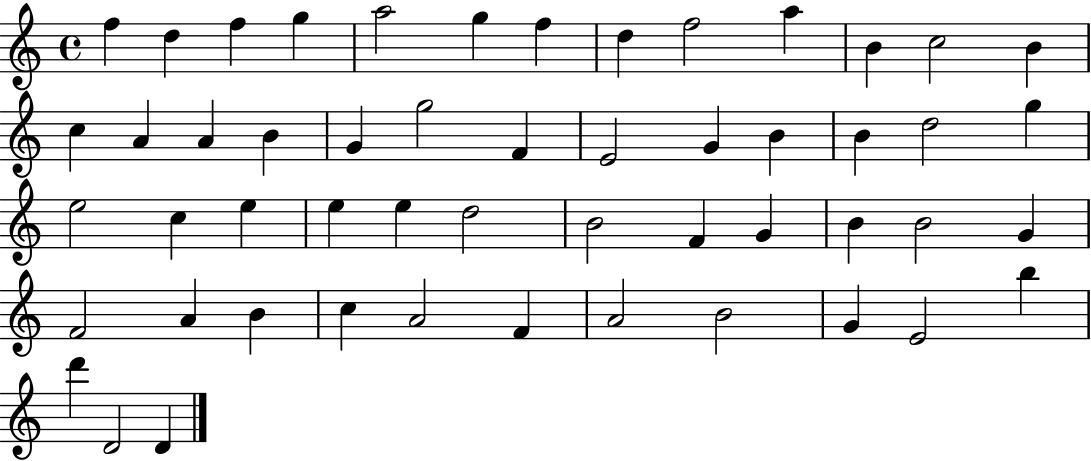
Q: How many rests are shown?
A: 0